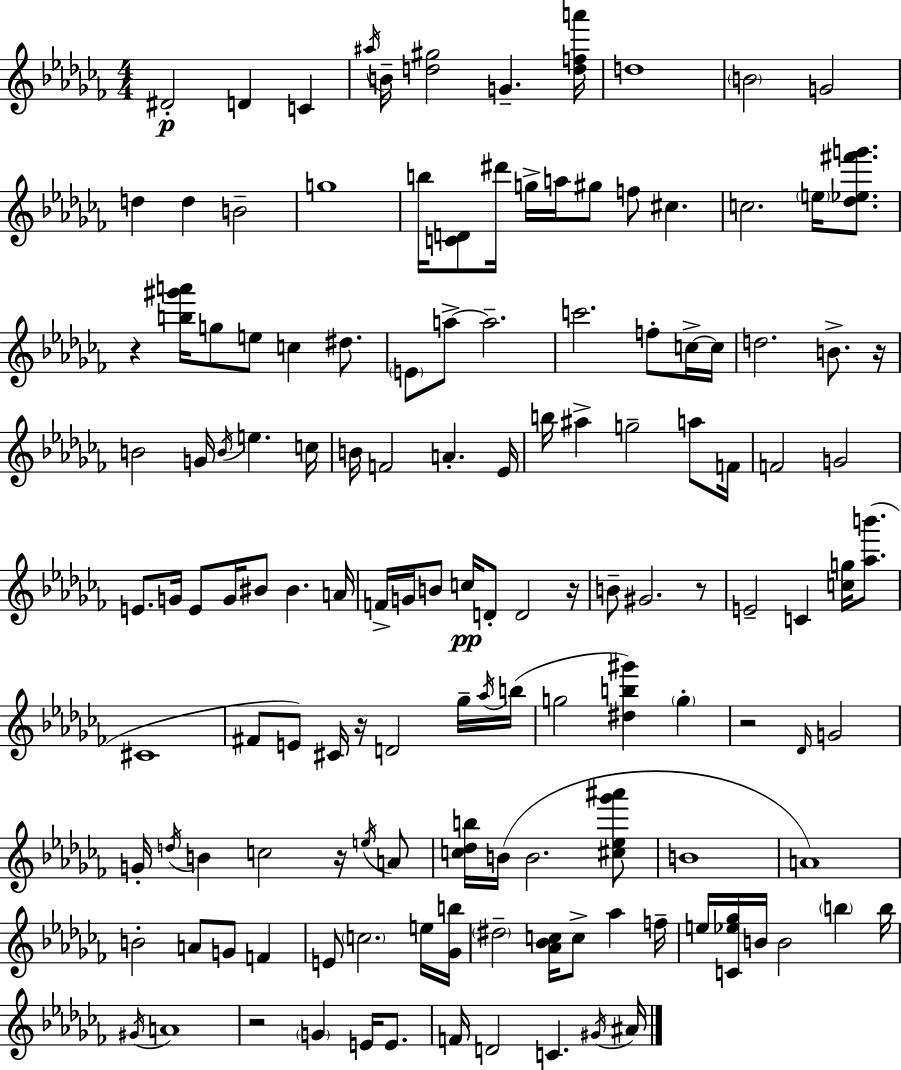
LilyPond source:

{
  \clef treble
  \numericTimeSignature
  \time 4/4
  \key aes \minor
  dis'2-.\p d'4 c'4 | \acciaccatura { ais''16 } b'16-- <d'' gis''>2 g'4.-- <d'' f'' a'''>16 | d''1 | \parenthesize b'2 g'2 | \break d''4 d''4 b'2-- | g''1 | b''16 <c' d'>8 dis'''16 g''16-> a''16 gis''8 f''8 cis''4. | c''2. \parenthesize e''16 <des'' ees'' fis''' g'''>8. | \break r4 <b'' gis''' a'''>16 g''8 e''8 c''4 dis''8. | \parenthesize e'8 a''8->~ a''2.-- | c'''2. f''8-. c''16->~ c''16 | d''2. b'8.-> r16 | \break b'2 g'16 \acciaccatura { b'16 } e''4. c''16 | b'16 f'2 a'4.-. ees'16 | b''16 ais''4-> g''2-- a''8 f'16 | f'2 g'2 | \break e'8. g'16 e'8 g'16 bis'8 bis'4. a'16 | f'16-> g'16 b'8 c''16\pp d'8-. d'2 r16 | b'8-- gis'2. r8 | e'2-- c'4 <c'' g''>16 <aes'' b'''>8.( | \break cis'1 | fis'8 e'8) cis'16 r16 d'2 ges''16-- \acciaccatura { aes''16 }( b''16 | g''2 <dis'' b'' gis'''>4) \parenthesize g''4-. | r2 \grace { des'16 } g'2 | \break g'16-. \acciaccatura { d''16 } b'4 c''2 r16 \acciaccatura { e''16 } a'8 | <c'' des'' b''>16 b'16( b'2. <cis'' ees'' ges''' ais'''>8 | b'1 | a'1) | \break b'2-. a'8 g'8 f'4 | e'8 \parenthesize c''2. e''16 <ges' b''>16 | \parenthesize dis''2-- <aes' bes' c''>16 c''8-> aes''4 f''16-- | e''16 <c' ees'' ges''>16 b'16 b'2 \parenthesize b''4 b''16 | \break \acciaccatura { gis'16 } a'1 | r2 \parenthesize g'4 e'16 e'8. | f'16 d'2 c'4. \acciaccatura { gis'16 } ais'16 | \bar "|."
}